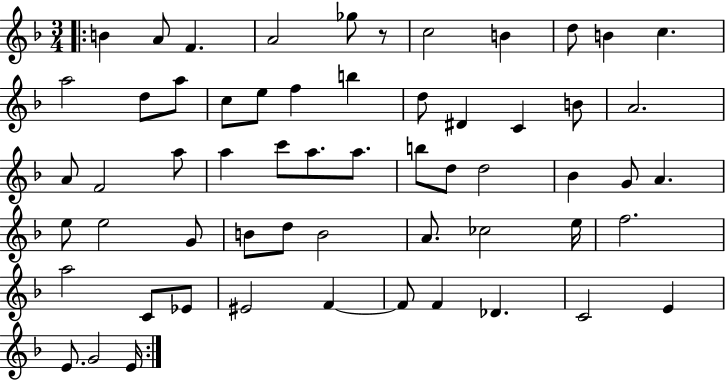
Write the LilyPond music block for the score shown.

{
  \clef treble
  \numericTimeSignature
  \time 3/4
  \key f \major
  \repeat volta 2 { \bar ".|:" b'4 a'8 f'4. | a'2 ges''8 r8 | c''2 b'4 | d''8 b'4 c''4. | \break a''2 d''8 a''8 | c''8 e''8 f''4 b''4 | d''8 dis'4 c'4 b'8 | a'2. | \break a'8 f'2 a''8 | a''4 c'''8 a''8. a''8. | b''8 d''8 d''2 | bes'4 g'8 a'4. | \break e''8 e''2 g'8 | b'8 d''8 b'2 | a'8. ces''2 e''16 | f''2. | \break a''2 c'8 ees'8 | eis'2 f'4~ | f'8 f'4 des'4. | c'2 e'4 | \break e'8. g'2 e'16 | }
}